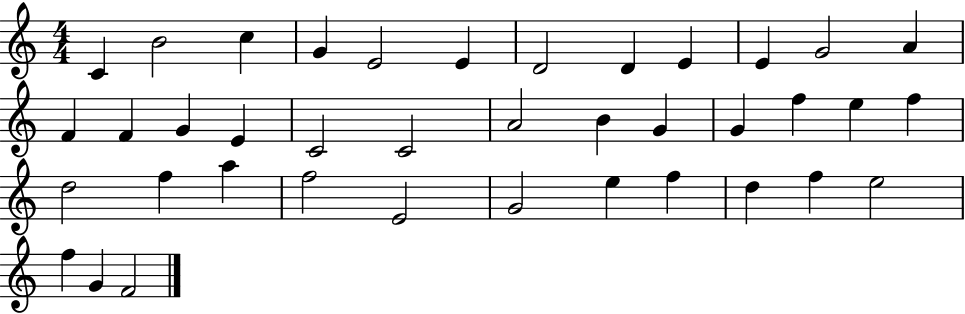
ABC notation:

X:1
T:
M:4/4
L:1/8
K:C
C2 B4 c2 | G2 E4 E2 | D4 D2 E2 | E2 G4 A2 |
F2 F2 G2 E2 | C4 C4 | A4 B2 G2 | G2 f2 e2 f2 |
d4 f2 a2 | f4 E4 | G4 e2 f2 | d2 f2 e4 |
f2 G2 F4 |]